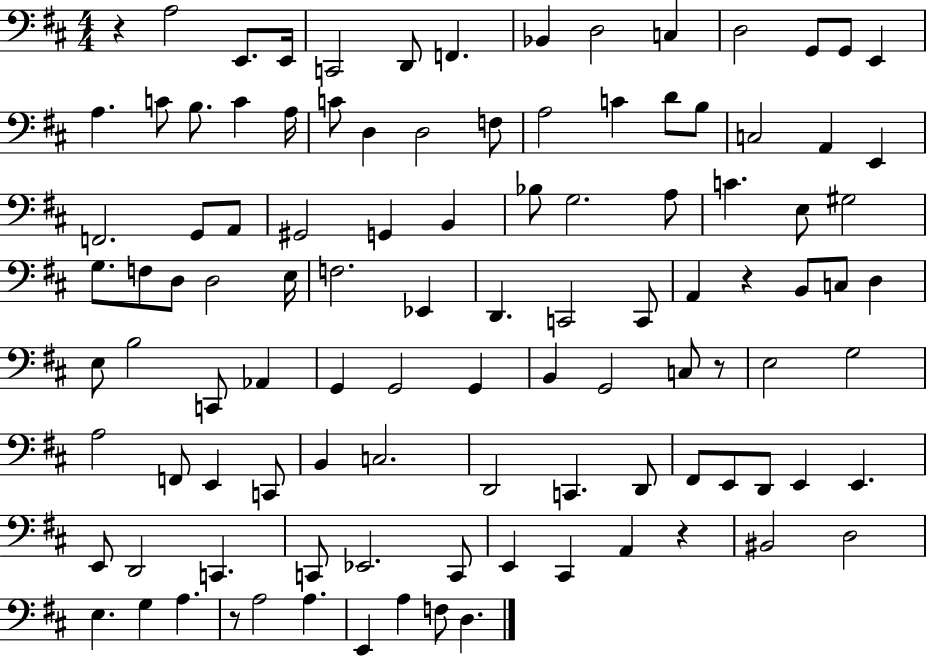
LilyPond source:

{
  \clef bass
  \numericTimeSignature
  \time 4/4
  \key d \major
  r4 a2 e,8. e,16 | c,2 d,8 f,4. | bes,4 d2 c4 | d2 g,8 g,8 e,4 | \break a4. c'8 b8. c'4 a16 | c'8 d4 d2 f8 | a2 c'4 d'8 b8 | c2 a,4 e,4 | \break f,2. g,8 a,8 | gis,2 g,4 b,4 | bes8 g2. a8 | c'4. e8 gis2 | \break g8. f8 d8 d2 e16 | f2. ees,4 | d,4. c,2 c,8 | a,4 r4 b,8 c8 d4 | \break e8 b2 c,8 aes,4 | g,4 g,2 g,4 | b,4 g,2 c8 r8 | e2 g2 | \break a2 f,8 e,4 c,8 | b,4 c2. | d,2 c,4. d,8 | fis,8 e,8 d,8 e,4 e,4. | \break e,8 d,2 c,4. | c,8 ees,2. c,8 | e,4 cis,4 a,4 r4 | bis,2 d2 | \break e4. g4 a4. | r8 a2 a4. | e,4 a4 f8 d4. | \bar "|."
}